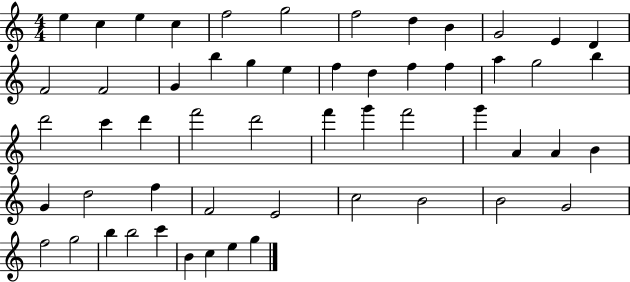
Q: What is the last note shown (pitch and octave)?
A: G5